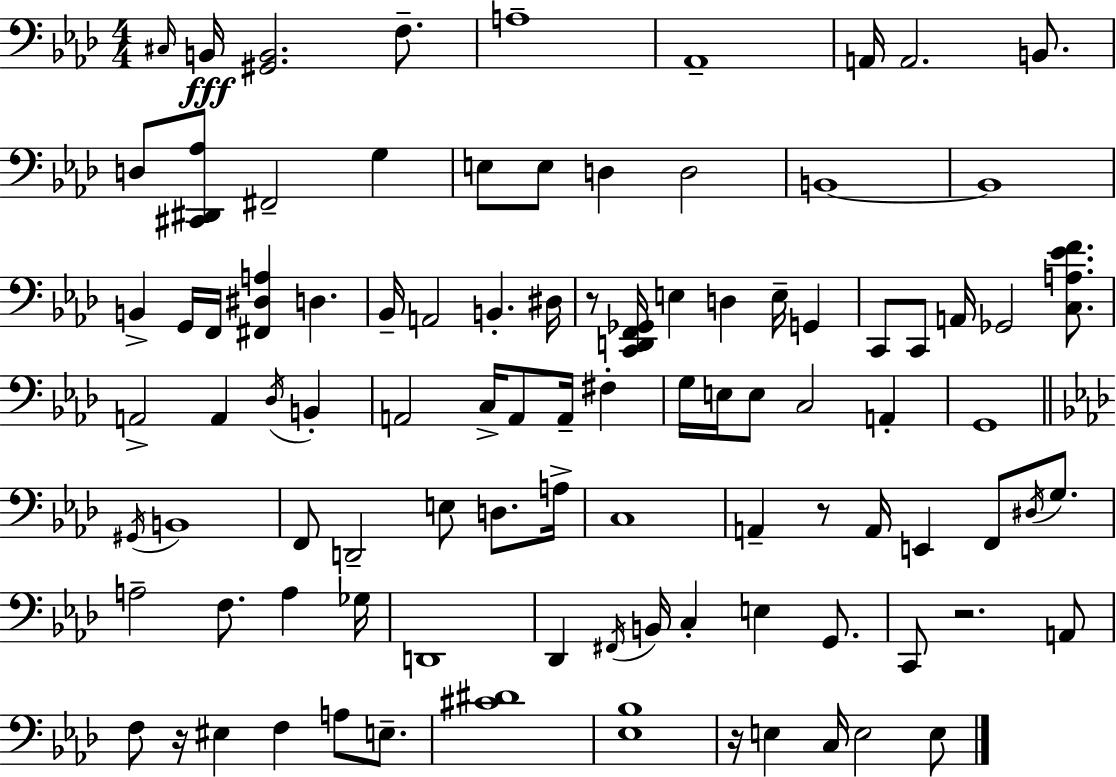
{
  \clef bass
  \numericTimeSignature
  \time 4/4
  \key f \minor
  \grace { cis16 }\fff b,16 <gis, b,>2. f8.-- | a1-- | aes,1-- | a,16 a,2. b,8. | \break d8 <cis, dis, aes>8 fis,2-- g4 | e8 e8 d4 d2 | b,1~ | b,1 | \break b,4-> g,16 f,16 <fis, dis a>4 d4. | bes,16-- a,2 b,4.-. dis16 | r8 <c, d, f, ges,>16 e4 d4 e16-- g,4 | c,8 c,8 a,16 ges,2 <c a ees' f'>8. | \break a,2-> a,4 \acciaccatura { des16 } b,4-. | a,2 c16-> a,8 a,16-- fis4-. | g16 e16 e8 c2 a,4-. | g,1 | \break \bar "||" \break \key aes \major \acciaccatura { gis,16 } b,1 | f,8 d,2-- e8 d8. a16-> | c1 | a,4-- r8 a,16 e,4 f,8 \acciaccatura { dis16 } g8. | \break a2-- f8. a4 ges16 | d,1 | des,4 \acciaccatura { fis,16 } b,16 c4-. e4 g,8. | c,8 r2. a,8 | \break f8 r16 eis4 f4 a8 e8.-- | <cis' dis'>1 | <ees bes>1 | r16 e4 c16 e2 e8 | \break \bar "|."
}